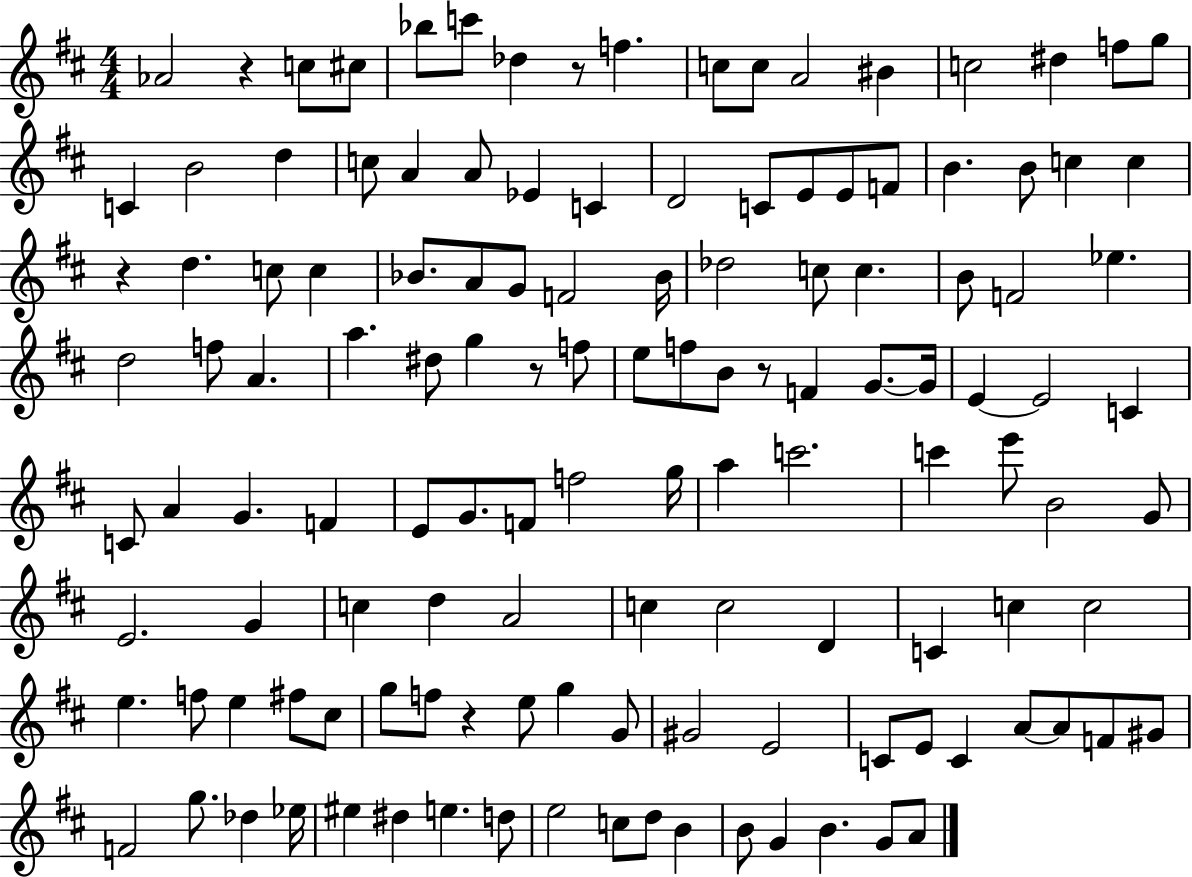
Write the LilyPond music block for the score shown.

{
  \clef treble
  \numericTimeSignature
  \time 4/4
  \key d \major
  aes'2 r4 c''8 cis''8 | bes''8 c'''8 des''4 r8 f''4. | c''8 c''8 a'2 bis'4 | c''2 dis''4 f''8 g''8 | \break c'4 b'2 d''4 | c''8 a'4 a'8 ees'4 c'4 | d'2 c'8 e'8 e'8 f'8 | b'4. b'8 c''4 c''4 | \break r4 d''4. c''8 c''4 | bes'8. a'8 g'8 f'2 bes'16 | des''2 c''8 c''4. | b'8 f'2 ees''4. | \break d''2 f''8 a'4. | a''4. dis''8 g''4 r8 f''8 | e''8 f''8 b'8 r8 f'4 g'8.~ g'16 | e'4~ e'2 c'4 | \break c'8 a'4 g'4. f'4 | e'8 g'8. f'8 f''2 g''16 | a''4 c'''2. | c'''4 e'''8 b'2 g'8 | \break e'2. g'4 | c''4 d''4 a'2 | c''4 c''2 d'4 | c'4 c''4 c''2 | \break e''4. f''8 e''4 fis''8 cis''8 | g''8 f''8 r4 e''8 g''4 g'8 | gis'2 e'2 | c'8 e'8 c'4 a'8~ a'8 f'8 gis'8 | \break f'2 g''8. des''4 ees''16 | eis''4 dis''4 e''4. d''8 | e''2 c''8 d''8 b'4 | b'8 g'4 b'4. g'8 a'8 | \break \bar "|."
}